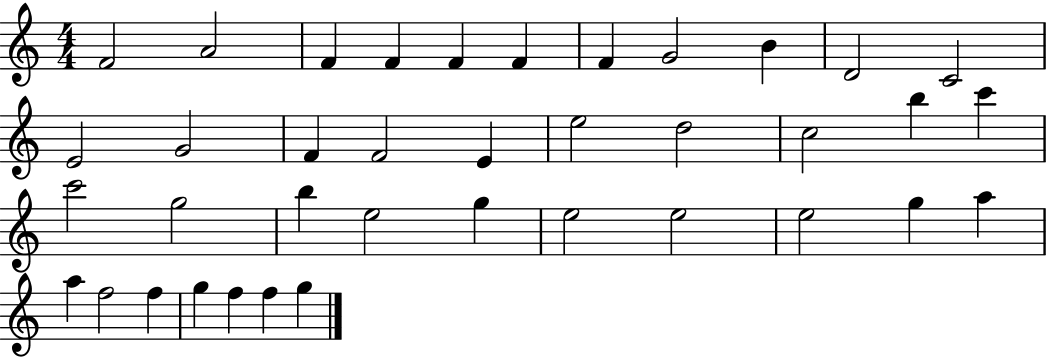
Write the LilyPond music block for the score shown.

{
  \clef treble
  \numericTimeSignature
  \time 4/4
  \key c \major
  f'2 a'2 | f'4 f'4 f'4 f'4 | f'4 g'2 b'4 | d'2 c'2 | \break e'2 g'2 | f'4 f'2 e'4 | e''2 d''2 | c''2 b''4 c'''4 | \break c'''2 g''2 | b''4 e''2 g''4 | e''2 e''2 | e''2 g''4 a''4 | \break a''4 f''2 f''4 | g''4 f''4 f''4 g''4 | \bar "|."
}